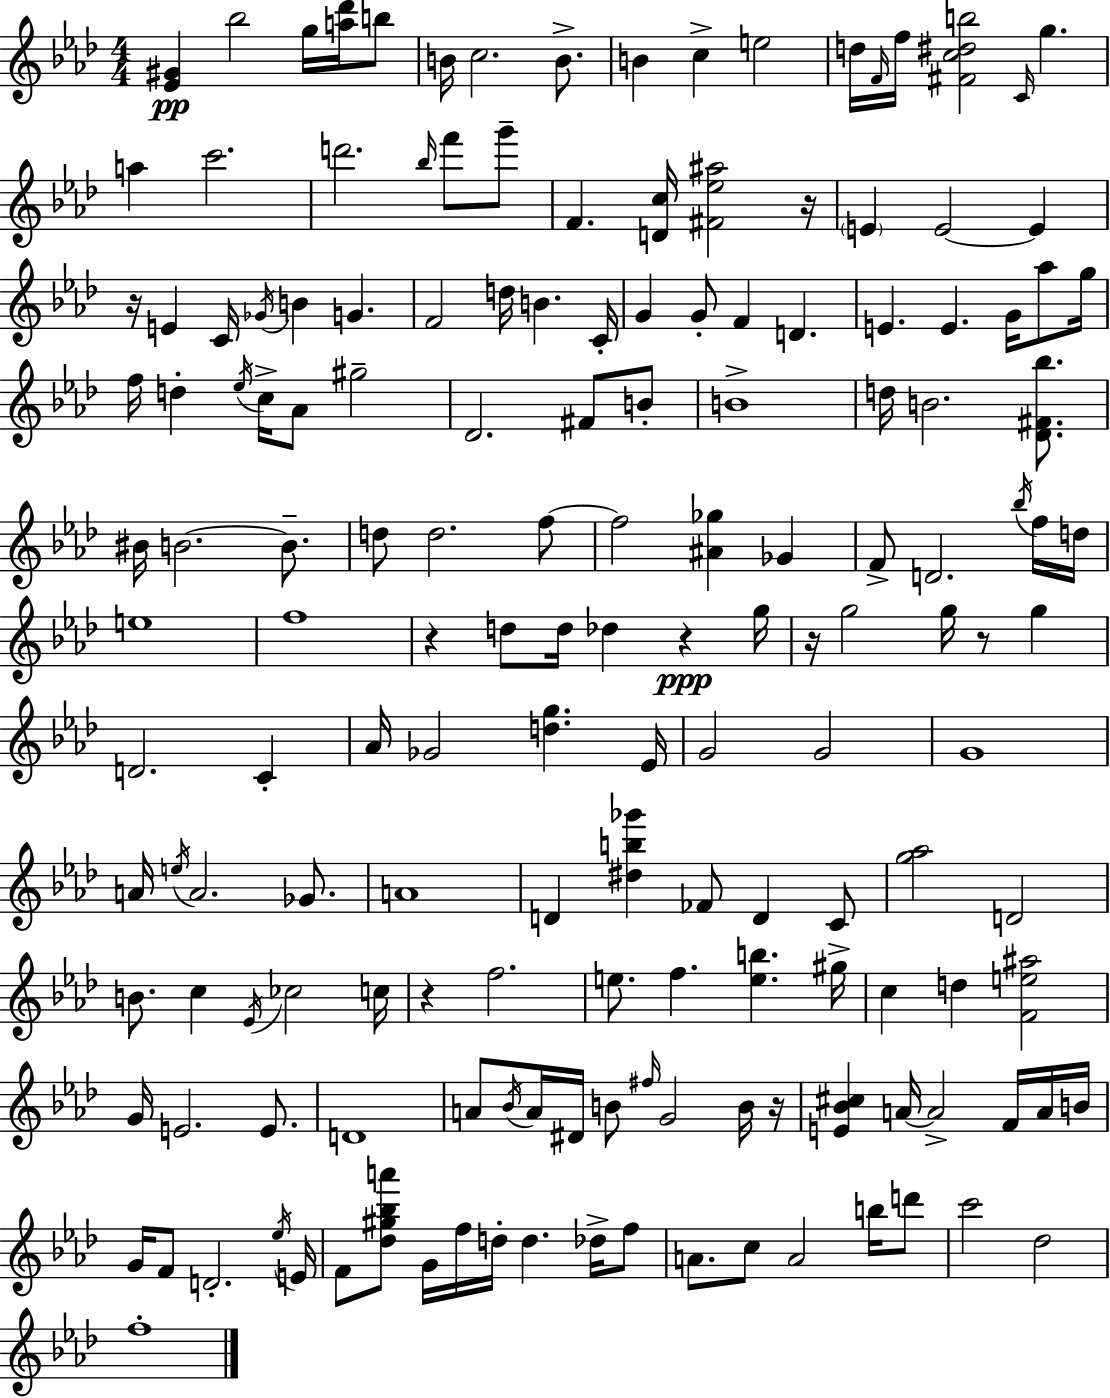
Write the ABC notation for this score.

X:1
T:
M:4/4
L:1/8
K:Ab
!pp![E^G]2 b4 =g/2 [=ad']/2 =b | =B/2 c6 !accent!=B3/2 | =B2 !accent!c2 =e4 | =d/2 {F/2} f/2 [^Fc^d=b]4 {C/2} g3 |
=a2 c'6 | =d'6 {b/2} f' !tenuto!g' | F3 [=Dc]/2 [^Fe^a]4 z/2 | =E2 =E4- =E2 |
z/2 =E2 C/2 {/_G/2} =B2 =G3 | F4 =d/2 =B3 .C/2 | G2 .G F2 =D3 | =E3 =E3 G/2 a g/2 |
f/2 .=d2 {/e/2} !accent!c/2 A !tenuto!^g4 | D6 ^F .=B | !accent!=B8 | =d/2 =B6 [_D^F_b]3/2 |
^B/2 =B6- !tenuto!=B3/2 | =d =d6 f- | f4 [^A_g]2 _G2 | !accent!F =D6 {/b/2} f/2 =d/2 |
=e8 | f8 | z2 =d =d/2 _d2 !ppp!z2 g/2 | z/2 g4 g/2 z g2 |
=D6 .C2 | A/2 _G4 [=d=g]3 E/2 | G4 G4 | G8 |
=A/2 {/=e/2} =A6 _G3/2 | =A8 | =D2 [^d=b_g']2 _F =D2 C | [ga]4 =D4 |
=B3/2 c2 {/E/2} _c4 =c/2 | z2 f6 | =e3/2 f3 [=e=b]3 !accent!^g/2 | c2 =d2 [F=e^a]4 |
G/2 =E6 =E3/2 | =D8 | =A {/B/2} =A/2 ^D/2 =B {^f/2} G4 =B/2 z/2 | [=EB^c]2 =A/2- !accent!=A4 F/2 =A/2 =B/2 |
G/2 F .=D6 {/e/2} =E/2 | F [d^gb=a'] =G/2 f/2 .=d/2 =d3 !accent!_d/2 f | =A3/2 c =A4 =b/2 =d' | c'4 d4 |
.f8 |]